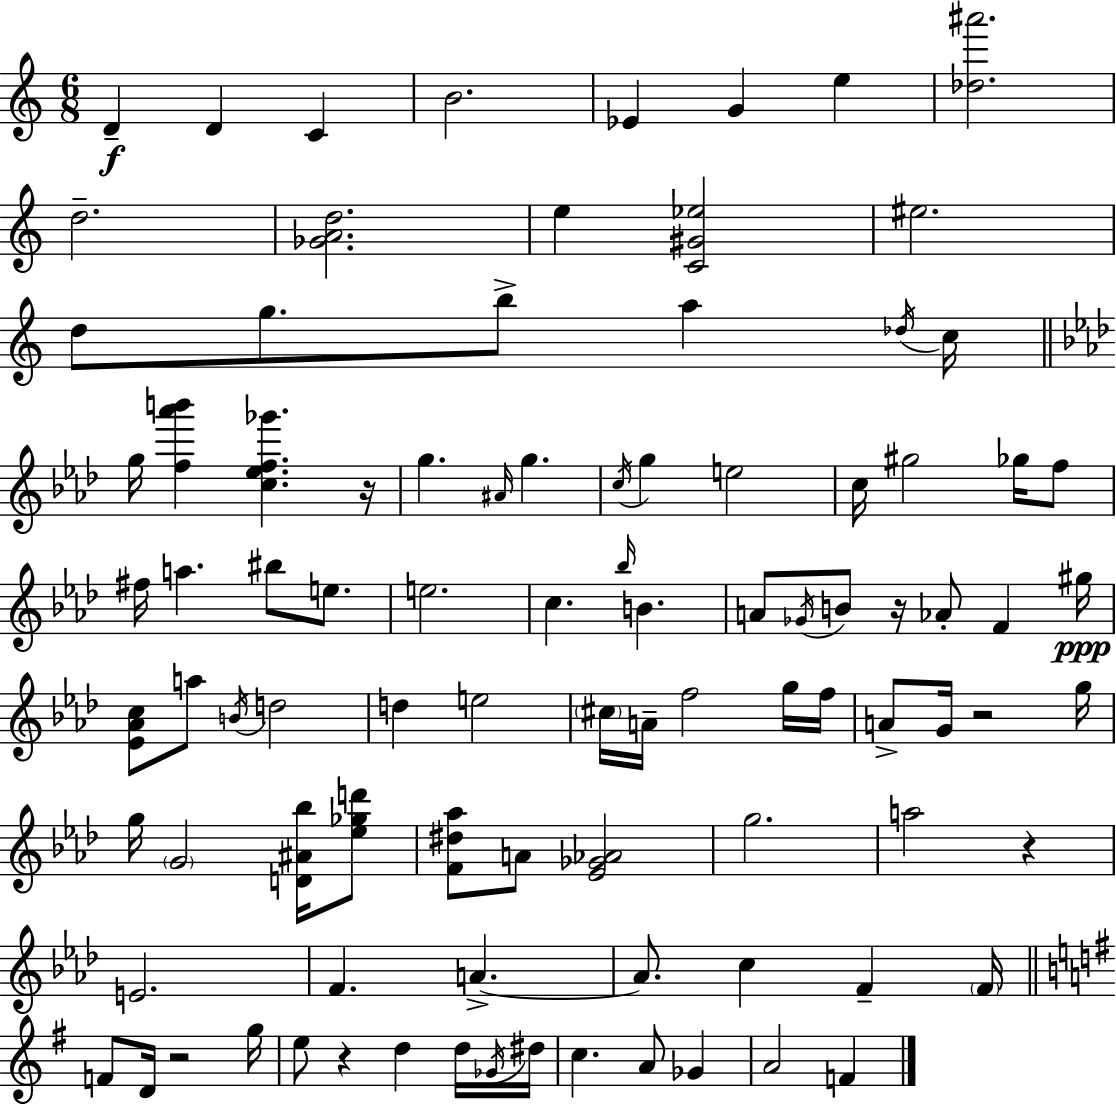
D4/q D4/q C4/q B4/h. Eb4/q G4/q E5/q [Db5,A#6]/h. D5/h. [Gb4,A4,D5]/h. E5/q [C4,G#4,Eb5]/h E#5/h. D5/e G5/e. B5/e A5/q {Db5/s} C5/s G5/s [F5,Ab6,B6]/q [C5,Eb5,F5,Gb6]/q. R/s G5/q. {A#4/s} G5/q. {C5/s} G5/q E5/h C5/s G#5/h Gb5/s F5/e F#5/s A5/q. B#5/e E5/e. E5/h. C5/q. {Bb5/s} B4/q. A4/e {Gb4/s} B4/e R/s Ab4/e F4/q G#5/s [Eb4,Ab4,C5]/e A5/e {B4/s} D5/h D5/q E5/h C#5/s A4/s F5/h G5/s F5/s A4/e G4/s R/h G5/s G5/s G4/h [D4,A#4,Bb5]/s [Eb5,Gb5,D6]/e [F4,D#5,Ab5]/e A4/e [Eb4,Gb4,Ab4]/h G5/h. A5/h R/q E4/h. F4/q. A4/q. A4/e. C5/q F4/q F4/s F4/e D4/s R/h G5/s E5/e R/q D5/q D5/s {Gb4/s} D#5/s C5/q. A4/e Gb4/q A4/h F4/q